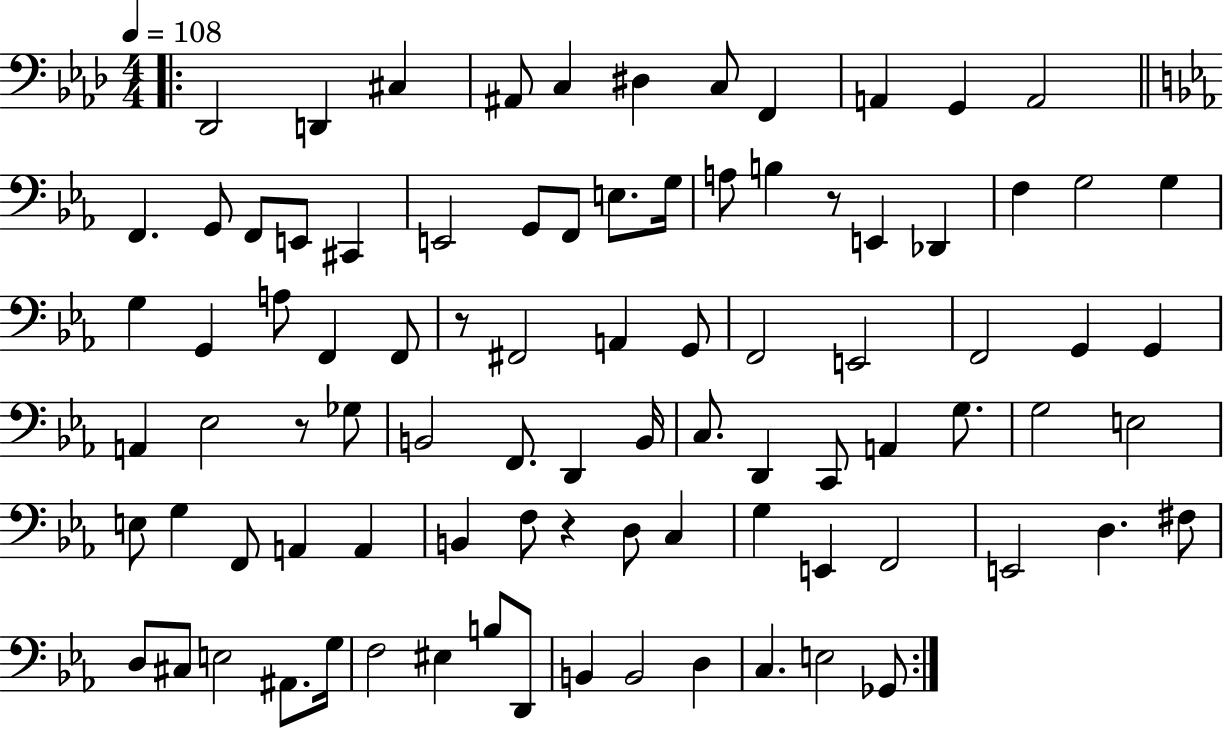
{
  \clef bass
  \numericTimeSignature
  \time 4/4
  \key aes \major
  \tempo 4 = 108
  \repeat volta 2 { \bar ".|:" des,2 d,4 cis4 | ais,8 c4 dis4 c8 f,4 | a,4 g,4 a,2 | \bar "||" \break \key ees \major f,4. g,8 f,8 e,8 cis,4 | e,2 g,8 f,8 e8. g16 | a8 b4 r8 e,4 des,4 | f4 g2 g4 | \break g4 g,4 a8 f,4 f,8 | r8 fis,2 a,4 g,8 | f,2 e,2 | f,2 g,4 g,4 | \break a,4 ees2 r8 ges8 | b,2 f,8. d,4 b,16 | c8. d,4 c,8 a,4 g8. | g2 e2 | \break e8 g4 f,8 a,4 a,4 | b,4 f8 r4 d8 c4 | g4 e,4 f,2 | e,2 d4. fis8 | \break d8 cis8 e2 ais,8. g16 | f2 eis4 b8 d,8 | b,4 b,2 d4 | c4. e2 ges,8 | \break }
}